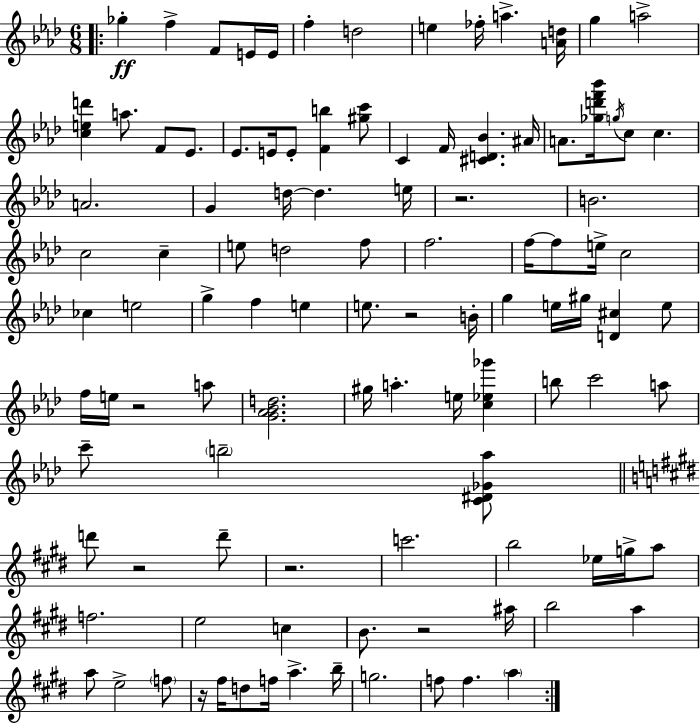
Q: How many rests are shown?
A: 7